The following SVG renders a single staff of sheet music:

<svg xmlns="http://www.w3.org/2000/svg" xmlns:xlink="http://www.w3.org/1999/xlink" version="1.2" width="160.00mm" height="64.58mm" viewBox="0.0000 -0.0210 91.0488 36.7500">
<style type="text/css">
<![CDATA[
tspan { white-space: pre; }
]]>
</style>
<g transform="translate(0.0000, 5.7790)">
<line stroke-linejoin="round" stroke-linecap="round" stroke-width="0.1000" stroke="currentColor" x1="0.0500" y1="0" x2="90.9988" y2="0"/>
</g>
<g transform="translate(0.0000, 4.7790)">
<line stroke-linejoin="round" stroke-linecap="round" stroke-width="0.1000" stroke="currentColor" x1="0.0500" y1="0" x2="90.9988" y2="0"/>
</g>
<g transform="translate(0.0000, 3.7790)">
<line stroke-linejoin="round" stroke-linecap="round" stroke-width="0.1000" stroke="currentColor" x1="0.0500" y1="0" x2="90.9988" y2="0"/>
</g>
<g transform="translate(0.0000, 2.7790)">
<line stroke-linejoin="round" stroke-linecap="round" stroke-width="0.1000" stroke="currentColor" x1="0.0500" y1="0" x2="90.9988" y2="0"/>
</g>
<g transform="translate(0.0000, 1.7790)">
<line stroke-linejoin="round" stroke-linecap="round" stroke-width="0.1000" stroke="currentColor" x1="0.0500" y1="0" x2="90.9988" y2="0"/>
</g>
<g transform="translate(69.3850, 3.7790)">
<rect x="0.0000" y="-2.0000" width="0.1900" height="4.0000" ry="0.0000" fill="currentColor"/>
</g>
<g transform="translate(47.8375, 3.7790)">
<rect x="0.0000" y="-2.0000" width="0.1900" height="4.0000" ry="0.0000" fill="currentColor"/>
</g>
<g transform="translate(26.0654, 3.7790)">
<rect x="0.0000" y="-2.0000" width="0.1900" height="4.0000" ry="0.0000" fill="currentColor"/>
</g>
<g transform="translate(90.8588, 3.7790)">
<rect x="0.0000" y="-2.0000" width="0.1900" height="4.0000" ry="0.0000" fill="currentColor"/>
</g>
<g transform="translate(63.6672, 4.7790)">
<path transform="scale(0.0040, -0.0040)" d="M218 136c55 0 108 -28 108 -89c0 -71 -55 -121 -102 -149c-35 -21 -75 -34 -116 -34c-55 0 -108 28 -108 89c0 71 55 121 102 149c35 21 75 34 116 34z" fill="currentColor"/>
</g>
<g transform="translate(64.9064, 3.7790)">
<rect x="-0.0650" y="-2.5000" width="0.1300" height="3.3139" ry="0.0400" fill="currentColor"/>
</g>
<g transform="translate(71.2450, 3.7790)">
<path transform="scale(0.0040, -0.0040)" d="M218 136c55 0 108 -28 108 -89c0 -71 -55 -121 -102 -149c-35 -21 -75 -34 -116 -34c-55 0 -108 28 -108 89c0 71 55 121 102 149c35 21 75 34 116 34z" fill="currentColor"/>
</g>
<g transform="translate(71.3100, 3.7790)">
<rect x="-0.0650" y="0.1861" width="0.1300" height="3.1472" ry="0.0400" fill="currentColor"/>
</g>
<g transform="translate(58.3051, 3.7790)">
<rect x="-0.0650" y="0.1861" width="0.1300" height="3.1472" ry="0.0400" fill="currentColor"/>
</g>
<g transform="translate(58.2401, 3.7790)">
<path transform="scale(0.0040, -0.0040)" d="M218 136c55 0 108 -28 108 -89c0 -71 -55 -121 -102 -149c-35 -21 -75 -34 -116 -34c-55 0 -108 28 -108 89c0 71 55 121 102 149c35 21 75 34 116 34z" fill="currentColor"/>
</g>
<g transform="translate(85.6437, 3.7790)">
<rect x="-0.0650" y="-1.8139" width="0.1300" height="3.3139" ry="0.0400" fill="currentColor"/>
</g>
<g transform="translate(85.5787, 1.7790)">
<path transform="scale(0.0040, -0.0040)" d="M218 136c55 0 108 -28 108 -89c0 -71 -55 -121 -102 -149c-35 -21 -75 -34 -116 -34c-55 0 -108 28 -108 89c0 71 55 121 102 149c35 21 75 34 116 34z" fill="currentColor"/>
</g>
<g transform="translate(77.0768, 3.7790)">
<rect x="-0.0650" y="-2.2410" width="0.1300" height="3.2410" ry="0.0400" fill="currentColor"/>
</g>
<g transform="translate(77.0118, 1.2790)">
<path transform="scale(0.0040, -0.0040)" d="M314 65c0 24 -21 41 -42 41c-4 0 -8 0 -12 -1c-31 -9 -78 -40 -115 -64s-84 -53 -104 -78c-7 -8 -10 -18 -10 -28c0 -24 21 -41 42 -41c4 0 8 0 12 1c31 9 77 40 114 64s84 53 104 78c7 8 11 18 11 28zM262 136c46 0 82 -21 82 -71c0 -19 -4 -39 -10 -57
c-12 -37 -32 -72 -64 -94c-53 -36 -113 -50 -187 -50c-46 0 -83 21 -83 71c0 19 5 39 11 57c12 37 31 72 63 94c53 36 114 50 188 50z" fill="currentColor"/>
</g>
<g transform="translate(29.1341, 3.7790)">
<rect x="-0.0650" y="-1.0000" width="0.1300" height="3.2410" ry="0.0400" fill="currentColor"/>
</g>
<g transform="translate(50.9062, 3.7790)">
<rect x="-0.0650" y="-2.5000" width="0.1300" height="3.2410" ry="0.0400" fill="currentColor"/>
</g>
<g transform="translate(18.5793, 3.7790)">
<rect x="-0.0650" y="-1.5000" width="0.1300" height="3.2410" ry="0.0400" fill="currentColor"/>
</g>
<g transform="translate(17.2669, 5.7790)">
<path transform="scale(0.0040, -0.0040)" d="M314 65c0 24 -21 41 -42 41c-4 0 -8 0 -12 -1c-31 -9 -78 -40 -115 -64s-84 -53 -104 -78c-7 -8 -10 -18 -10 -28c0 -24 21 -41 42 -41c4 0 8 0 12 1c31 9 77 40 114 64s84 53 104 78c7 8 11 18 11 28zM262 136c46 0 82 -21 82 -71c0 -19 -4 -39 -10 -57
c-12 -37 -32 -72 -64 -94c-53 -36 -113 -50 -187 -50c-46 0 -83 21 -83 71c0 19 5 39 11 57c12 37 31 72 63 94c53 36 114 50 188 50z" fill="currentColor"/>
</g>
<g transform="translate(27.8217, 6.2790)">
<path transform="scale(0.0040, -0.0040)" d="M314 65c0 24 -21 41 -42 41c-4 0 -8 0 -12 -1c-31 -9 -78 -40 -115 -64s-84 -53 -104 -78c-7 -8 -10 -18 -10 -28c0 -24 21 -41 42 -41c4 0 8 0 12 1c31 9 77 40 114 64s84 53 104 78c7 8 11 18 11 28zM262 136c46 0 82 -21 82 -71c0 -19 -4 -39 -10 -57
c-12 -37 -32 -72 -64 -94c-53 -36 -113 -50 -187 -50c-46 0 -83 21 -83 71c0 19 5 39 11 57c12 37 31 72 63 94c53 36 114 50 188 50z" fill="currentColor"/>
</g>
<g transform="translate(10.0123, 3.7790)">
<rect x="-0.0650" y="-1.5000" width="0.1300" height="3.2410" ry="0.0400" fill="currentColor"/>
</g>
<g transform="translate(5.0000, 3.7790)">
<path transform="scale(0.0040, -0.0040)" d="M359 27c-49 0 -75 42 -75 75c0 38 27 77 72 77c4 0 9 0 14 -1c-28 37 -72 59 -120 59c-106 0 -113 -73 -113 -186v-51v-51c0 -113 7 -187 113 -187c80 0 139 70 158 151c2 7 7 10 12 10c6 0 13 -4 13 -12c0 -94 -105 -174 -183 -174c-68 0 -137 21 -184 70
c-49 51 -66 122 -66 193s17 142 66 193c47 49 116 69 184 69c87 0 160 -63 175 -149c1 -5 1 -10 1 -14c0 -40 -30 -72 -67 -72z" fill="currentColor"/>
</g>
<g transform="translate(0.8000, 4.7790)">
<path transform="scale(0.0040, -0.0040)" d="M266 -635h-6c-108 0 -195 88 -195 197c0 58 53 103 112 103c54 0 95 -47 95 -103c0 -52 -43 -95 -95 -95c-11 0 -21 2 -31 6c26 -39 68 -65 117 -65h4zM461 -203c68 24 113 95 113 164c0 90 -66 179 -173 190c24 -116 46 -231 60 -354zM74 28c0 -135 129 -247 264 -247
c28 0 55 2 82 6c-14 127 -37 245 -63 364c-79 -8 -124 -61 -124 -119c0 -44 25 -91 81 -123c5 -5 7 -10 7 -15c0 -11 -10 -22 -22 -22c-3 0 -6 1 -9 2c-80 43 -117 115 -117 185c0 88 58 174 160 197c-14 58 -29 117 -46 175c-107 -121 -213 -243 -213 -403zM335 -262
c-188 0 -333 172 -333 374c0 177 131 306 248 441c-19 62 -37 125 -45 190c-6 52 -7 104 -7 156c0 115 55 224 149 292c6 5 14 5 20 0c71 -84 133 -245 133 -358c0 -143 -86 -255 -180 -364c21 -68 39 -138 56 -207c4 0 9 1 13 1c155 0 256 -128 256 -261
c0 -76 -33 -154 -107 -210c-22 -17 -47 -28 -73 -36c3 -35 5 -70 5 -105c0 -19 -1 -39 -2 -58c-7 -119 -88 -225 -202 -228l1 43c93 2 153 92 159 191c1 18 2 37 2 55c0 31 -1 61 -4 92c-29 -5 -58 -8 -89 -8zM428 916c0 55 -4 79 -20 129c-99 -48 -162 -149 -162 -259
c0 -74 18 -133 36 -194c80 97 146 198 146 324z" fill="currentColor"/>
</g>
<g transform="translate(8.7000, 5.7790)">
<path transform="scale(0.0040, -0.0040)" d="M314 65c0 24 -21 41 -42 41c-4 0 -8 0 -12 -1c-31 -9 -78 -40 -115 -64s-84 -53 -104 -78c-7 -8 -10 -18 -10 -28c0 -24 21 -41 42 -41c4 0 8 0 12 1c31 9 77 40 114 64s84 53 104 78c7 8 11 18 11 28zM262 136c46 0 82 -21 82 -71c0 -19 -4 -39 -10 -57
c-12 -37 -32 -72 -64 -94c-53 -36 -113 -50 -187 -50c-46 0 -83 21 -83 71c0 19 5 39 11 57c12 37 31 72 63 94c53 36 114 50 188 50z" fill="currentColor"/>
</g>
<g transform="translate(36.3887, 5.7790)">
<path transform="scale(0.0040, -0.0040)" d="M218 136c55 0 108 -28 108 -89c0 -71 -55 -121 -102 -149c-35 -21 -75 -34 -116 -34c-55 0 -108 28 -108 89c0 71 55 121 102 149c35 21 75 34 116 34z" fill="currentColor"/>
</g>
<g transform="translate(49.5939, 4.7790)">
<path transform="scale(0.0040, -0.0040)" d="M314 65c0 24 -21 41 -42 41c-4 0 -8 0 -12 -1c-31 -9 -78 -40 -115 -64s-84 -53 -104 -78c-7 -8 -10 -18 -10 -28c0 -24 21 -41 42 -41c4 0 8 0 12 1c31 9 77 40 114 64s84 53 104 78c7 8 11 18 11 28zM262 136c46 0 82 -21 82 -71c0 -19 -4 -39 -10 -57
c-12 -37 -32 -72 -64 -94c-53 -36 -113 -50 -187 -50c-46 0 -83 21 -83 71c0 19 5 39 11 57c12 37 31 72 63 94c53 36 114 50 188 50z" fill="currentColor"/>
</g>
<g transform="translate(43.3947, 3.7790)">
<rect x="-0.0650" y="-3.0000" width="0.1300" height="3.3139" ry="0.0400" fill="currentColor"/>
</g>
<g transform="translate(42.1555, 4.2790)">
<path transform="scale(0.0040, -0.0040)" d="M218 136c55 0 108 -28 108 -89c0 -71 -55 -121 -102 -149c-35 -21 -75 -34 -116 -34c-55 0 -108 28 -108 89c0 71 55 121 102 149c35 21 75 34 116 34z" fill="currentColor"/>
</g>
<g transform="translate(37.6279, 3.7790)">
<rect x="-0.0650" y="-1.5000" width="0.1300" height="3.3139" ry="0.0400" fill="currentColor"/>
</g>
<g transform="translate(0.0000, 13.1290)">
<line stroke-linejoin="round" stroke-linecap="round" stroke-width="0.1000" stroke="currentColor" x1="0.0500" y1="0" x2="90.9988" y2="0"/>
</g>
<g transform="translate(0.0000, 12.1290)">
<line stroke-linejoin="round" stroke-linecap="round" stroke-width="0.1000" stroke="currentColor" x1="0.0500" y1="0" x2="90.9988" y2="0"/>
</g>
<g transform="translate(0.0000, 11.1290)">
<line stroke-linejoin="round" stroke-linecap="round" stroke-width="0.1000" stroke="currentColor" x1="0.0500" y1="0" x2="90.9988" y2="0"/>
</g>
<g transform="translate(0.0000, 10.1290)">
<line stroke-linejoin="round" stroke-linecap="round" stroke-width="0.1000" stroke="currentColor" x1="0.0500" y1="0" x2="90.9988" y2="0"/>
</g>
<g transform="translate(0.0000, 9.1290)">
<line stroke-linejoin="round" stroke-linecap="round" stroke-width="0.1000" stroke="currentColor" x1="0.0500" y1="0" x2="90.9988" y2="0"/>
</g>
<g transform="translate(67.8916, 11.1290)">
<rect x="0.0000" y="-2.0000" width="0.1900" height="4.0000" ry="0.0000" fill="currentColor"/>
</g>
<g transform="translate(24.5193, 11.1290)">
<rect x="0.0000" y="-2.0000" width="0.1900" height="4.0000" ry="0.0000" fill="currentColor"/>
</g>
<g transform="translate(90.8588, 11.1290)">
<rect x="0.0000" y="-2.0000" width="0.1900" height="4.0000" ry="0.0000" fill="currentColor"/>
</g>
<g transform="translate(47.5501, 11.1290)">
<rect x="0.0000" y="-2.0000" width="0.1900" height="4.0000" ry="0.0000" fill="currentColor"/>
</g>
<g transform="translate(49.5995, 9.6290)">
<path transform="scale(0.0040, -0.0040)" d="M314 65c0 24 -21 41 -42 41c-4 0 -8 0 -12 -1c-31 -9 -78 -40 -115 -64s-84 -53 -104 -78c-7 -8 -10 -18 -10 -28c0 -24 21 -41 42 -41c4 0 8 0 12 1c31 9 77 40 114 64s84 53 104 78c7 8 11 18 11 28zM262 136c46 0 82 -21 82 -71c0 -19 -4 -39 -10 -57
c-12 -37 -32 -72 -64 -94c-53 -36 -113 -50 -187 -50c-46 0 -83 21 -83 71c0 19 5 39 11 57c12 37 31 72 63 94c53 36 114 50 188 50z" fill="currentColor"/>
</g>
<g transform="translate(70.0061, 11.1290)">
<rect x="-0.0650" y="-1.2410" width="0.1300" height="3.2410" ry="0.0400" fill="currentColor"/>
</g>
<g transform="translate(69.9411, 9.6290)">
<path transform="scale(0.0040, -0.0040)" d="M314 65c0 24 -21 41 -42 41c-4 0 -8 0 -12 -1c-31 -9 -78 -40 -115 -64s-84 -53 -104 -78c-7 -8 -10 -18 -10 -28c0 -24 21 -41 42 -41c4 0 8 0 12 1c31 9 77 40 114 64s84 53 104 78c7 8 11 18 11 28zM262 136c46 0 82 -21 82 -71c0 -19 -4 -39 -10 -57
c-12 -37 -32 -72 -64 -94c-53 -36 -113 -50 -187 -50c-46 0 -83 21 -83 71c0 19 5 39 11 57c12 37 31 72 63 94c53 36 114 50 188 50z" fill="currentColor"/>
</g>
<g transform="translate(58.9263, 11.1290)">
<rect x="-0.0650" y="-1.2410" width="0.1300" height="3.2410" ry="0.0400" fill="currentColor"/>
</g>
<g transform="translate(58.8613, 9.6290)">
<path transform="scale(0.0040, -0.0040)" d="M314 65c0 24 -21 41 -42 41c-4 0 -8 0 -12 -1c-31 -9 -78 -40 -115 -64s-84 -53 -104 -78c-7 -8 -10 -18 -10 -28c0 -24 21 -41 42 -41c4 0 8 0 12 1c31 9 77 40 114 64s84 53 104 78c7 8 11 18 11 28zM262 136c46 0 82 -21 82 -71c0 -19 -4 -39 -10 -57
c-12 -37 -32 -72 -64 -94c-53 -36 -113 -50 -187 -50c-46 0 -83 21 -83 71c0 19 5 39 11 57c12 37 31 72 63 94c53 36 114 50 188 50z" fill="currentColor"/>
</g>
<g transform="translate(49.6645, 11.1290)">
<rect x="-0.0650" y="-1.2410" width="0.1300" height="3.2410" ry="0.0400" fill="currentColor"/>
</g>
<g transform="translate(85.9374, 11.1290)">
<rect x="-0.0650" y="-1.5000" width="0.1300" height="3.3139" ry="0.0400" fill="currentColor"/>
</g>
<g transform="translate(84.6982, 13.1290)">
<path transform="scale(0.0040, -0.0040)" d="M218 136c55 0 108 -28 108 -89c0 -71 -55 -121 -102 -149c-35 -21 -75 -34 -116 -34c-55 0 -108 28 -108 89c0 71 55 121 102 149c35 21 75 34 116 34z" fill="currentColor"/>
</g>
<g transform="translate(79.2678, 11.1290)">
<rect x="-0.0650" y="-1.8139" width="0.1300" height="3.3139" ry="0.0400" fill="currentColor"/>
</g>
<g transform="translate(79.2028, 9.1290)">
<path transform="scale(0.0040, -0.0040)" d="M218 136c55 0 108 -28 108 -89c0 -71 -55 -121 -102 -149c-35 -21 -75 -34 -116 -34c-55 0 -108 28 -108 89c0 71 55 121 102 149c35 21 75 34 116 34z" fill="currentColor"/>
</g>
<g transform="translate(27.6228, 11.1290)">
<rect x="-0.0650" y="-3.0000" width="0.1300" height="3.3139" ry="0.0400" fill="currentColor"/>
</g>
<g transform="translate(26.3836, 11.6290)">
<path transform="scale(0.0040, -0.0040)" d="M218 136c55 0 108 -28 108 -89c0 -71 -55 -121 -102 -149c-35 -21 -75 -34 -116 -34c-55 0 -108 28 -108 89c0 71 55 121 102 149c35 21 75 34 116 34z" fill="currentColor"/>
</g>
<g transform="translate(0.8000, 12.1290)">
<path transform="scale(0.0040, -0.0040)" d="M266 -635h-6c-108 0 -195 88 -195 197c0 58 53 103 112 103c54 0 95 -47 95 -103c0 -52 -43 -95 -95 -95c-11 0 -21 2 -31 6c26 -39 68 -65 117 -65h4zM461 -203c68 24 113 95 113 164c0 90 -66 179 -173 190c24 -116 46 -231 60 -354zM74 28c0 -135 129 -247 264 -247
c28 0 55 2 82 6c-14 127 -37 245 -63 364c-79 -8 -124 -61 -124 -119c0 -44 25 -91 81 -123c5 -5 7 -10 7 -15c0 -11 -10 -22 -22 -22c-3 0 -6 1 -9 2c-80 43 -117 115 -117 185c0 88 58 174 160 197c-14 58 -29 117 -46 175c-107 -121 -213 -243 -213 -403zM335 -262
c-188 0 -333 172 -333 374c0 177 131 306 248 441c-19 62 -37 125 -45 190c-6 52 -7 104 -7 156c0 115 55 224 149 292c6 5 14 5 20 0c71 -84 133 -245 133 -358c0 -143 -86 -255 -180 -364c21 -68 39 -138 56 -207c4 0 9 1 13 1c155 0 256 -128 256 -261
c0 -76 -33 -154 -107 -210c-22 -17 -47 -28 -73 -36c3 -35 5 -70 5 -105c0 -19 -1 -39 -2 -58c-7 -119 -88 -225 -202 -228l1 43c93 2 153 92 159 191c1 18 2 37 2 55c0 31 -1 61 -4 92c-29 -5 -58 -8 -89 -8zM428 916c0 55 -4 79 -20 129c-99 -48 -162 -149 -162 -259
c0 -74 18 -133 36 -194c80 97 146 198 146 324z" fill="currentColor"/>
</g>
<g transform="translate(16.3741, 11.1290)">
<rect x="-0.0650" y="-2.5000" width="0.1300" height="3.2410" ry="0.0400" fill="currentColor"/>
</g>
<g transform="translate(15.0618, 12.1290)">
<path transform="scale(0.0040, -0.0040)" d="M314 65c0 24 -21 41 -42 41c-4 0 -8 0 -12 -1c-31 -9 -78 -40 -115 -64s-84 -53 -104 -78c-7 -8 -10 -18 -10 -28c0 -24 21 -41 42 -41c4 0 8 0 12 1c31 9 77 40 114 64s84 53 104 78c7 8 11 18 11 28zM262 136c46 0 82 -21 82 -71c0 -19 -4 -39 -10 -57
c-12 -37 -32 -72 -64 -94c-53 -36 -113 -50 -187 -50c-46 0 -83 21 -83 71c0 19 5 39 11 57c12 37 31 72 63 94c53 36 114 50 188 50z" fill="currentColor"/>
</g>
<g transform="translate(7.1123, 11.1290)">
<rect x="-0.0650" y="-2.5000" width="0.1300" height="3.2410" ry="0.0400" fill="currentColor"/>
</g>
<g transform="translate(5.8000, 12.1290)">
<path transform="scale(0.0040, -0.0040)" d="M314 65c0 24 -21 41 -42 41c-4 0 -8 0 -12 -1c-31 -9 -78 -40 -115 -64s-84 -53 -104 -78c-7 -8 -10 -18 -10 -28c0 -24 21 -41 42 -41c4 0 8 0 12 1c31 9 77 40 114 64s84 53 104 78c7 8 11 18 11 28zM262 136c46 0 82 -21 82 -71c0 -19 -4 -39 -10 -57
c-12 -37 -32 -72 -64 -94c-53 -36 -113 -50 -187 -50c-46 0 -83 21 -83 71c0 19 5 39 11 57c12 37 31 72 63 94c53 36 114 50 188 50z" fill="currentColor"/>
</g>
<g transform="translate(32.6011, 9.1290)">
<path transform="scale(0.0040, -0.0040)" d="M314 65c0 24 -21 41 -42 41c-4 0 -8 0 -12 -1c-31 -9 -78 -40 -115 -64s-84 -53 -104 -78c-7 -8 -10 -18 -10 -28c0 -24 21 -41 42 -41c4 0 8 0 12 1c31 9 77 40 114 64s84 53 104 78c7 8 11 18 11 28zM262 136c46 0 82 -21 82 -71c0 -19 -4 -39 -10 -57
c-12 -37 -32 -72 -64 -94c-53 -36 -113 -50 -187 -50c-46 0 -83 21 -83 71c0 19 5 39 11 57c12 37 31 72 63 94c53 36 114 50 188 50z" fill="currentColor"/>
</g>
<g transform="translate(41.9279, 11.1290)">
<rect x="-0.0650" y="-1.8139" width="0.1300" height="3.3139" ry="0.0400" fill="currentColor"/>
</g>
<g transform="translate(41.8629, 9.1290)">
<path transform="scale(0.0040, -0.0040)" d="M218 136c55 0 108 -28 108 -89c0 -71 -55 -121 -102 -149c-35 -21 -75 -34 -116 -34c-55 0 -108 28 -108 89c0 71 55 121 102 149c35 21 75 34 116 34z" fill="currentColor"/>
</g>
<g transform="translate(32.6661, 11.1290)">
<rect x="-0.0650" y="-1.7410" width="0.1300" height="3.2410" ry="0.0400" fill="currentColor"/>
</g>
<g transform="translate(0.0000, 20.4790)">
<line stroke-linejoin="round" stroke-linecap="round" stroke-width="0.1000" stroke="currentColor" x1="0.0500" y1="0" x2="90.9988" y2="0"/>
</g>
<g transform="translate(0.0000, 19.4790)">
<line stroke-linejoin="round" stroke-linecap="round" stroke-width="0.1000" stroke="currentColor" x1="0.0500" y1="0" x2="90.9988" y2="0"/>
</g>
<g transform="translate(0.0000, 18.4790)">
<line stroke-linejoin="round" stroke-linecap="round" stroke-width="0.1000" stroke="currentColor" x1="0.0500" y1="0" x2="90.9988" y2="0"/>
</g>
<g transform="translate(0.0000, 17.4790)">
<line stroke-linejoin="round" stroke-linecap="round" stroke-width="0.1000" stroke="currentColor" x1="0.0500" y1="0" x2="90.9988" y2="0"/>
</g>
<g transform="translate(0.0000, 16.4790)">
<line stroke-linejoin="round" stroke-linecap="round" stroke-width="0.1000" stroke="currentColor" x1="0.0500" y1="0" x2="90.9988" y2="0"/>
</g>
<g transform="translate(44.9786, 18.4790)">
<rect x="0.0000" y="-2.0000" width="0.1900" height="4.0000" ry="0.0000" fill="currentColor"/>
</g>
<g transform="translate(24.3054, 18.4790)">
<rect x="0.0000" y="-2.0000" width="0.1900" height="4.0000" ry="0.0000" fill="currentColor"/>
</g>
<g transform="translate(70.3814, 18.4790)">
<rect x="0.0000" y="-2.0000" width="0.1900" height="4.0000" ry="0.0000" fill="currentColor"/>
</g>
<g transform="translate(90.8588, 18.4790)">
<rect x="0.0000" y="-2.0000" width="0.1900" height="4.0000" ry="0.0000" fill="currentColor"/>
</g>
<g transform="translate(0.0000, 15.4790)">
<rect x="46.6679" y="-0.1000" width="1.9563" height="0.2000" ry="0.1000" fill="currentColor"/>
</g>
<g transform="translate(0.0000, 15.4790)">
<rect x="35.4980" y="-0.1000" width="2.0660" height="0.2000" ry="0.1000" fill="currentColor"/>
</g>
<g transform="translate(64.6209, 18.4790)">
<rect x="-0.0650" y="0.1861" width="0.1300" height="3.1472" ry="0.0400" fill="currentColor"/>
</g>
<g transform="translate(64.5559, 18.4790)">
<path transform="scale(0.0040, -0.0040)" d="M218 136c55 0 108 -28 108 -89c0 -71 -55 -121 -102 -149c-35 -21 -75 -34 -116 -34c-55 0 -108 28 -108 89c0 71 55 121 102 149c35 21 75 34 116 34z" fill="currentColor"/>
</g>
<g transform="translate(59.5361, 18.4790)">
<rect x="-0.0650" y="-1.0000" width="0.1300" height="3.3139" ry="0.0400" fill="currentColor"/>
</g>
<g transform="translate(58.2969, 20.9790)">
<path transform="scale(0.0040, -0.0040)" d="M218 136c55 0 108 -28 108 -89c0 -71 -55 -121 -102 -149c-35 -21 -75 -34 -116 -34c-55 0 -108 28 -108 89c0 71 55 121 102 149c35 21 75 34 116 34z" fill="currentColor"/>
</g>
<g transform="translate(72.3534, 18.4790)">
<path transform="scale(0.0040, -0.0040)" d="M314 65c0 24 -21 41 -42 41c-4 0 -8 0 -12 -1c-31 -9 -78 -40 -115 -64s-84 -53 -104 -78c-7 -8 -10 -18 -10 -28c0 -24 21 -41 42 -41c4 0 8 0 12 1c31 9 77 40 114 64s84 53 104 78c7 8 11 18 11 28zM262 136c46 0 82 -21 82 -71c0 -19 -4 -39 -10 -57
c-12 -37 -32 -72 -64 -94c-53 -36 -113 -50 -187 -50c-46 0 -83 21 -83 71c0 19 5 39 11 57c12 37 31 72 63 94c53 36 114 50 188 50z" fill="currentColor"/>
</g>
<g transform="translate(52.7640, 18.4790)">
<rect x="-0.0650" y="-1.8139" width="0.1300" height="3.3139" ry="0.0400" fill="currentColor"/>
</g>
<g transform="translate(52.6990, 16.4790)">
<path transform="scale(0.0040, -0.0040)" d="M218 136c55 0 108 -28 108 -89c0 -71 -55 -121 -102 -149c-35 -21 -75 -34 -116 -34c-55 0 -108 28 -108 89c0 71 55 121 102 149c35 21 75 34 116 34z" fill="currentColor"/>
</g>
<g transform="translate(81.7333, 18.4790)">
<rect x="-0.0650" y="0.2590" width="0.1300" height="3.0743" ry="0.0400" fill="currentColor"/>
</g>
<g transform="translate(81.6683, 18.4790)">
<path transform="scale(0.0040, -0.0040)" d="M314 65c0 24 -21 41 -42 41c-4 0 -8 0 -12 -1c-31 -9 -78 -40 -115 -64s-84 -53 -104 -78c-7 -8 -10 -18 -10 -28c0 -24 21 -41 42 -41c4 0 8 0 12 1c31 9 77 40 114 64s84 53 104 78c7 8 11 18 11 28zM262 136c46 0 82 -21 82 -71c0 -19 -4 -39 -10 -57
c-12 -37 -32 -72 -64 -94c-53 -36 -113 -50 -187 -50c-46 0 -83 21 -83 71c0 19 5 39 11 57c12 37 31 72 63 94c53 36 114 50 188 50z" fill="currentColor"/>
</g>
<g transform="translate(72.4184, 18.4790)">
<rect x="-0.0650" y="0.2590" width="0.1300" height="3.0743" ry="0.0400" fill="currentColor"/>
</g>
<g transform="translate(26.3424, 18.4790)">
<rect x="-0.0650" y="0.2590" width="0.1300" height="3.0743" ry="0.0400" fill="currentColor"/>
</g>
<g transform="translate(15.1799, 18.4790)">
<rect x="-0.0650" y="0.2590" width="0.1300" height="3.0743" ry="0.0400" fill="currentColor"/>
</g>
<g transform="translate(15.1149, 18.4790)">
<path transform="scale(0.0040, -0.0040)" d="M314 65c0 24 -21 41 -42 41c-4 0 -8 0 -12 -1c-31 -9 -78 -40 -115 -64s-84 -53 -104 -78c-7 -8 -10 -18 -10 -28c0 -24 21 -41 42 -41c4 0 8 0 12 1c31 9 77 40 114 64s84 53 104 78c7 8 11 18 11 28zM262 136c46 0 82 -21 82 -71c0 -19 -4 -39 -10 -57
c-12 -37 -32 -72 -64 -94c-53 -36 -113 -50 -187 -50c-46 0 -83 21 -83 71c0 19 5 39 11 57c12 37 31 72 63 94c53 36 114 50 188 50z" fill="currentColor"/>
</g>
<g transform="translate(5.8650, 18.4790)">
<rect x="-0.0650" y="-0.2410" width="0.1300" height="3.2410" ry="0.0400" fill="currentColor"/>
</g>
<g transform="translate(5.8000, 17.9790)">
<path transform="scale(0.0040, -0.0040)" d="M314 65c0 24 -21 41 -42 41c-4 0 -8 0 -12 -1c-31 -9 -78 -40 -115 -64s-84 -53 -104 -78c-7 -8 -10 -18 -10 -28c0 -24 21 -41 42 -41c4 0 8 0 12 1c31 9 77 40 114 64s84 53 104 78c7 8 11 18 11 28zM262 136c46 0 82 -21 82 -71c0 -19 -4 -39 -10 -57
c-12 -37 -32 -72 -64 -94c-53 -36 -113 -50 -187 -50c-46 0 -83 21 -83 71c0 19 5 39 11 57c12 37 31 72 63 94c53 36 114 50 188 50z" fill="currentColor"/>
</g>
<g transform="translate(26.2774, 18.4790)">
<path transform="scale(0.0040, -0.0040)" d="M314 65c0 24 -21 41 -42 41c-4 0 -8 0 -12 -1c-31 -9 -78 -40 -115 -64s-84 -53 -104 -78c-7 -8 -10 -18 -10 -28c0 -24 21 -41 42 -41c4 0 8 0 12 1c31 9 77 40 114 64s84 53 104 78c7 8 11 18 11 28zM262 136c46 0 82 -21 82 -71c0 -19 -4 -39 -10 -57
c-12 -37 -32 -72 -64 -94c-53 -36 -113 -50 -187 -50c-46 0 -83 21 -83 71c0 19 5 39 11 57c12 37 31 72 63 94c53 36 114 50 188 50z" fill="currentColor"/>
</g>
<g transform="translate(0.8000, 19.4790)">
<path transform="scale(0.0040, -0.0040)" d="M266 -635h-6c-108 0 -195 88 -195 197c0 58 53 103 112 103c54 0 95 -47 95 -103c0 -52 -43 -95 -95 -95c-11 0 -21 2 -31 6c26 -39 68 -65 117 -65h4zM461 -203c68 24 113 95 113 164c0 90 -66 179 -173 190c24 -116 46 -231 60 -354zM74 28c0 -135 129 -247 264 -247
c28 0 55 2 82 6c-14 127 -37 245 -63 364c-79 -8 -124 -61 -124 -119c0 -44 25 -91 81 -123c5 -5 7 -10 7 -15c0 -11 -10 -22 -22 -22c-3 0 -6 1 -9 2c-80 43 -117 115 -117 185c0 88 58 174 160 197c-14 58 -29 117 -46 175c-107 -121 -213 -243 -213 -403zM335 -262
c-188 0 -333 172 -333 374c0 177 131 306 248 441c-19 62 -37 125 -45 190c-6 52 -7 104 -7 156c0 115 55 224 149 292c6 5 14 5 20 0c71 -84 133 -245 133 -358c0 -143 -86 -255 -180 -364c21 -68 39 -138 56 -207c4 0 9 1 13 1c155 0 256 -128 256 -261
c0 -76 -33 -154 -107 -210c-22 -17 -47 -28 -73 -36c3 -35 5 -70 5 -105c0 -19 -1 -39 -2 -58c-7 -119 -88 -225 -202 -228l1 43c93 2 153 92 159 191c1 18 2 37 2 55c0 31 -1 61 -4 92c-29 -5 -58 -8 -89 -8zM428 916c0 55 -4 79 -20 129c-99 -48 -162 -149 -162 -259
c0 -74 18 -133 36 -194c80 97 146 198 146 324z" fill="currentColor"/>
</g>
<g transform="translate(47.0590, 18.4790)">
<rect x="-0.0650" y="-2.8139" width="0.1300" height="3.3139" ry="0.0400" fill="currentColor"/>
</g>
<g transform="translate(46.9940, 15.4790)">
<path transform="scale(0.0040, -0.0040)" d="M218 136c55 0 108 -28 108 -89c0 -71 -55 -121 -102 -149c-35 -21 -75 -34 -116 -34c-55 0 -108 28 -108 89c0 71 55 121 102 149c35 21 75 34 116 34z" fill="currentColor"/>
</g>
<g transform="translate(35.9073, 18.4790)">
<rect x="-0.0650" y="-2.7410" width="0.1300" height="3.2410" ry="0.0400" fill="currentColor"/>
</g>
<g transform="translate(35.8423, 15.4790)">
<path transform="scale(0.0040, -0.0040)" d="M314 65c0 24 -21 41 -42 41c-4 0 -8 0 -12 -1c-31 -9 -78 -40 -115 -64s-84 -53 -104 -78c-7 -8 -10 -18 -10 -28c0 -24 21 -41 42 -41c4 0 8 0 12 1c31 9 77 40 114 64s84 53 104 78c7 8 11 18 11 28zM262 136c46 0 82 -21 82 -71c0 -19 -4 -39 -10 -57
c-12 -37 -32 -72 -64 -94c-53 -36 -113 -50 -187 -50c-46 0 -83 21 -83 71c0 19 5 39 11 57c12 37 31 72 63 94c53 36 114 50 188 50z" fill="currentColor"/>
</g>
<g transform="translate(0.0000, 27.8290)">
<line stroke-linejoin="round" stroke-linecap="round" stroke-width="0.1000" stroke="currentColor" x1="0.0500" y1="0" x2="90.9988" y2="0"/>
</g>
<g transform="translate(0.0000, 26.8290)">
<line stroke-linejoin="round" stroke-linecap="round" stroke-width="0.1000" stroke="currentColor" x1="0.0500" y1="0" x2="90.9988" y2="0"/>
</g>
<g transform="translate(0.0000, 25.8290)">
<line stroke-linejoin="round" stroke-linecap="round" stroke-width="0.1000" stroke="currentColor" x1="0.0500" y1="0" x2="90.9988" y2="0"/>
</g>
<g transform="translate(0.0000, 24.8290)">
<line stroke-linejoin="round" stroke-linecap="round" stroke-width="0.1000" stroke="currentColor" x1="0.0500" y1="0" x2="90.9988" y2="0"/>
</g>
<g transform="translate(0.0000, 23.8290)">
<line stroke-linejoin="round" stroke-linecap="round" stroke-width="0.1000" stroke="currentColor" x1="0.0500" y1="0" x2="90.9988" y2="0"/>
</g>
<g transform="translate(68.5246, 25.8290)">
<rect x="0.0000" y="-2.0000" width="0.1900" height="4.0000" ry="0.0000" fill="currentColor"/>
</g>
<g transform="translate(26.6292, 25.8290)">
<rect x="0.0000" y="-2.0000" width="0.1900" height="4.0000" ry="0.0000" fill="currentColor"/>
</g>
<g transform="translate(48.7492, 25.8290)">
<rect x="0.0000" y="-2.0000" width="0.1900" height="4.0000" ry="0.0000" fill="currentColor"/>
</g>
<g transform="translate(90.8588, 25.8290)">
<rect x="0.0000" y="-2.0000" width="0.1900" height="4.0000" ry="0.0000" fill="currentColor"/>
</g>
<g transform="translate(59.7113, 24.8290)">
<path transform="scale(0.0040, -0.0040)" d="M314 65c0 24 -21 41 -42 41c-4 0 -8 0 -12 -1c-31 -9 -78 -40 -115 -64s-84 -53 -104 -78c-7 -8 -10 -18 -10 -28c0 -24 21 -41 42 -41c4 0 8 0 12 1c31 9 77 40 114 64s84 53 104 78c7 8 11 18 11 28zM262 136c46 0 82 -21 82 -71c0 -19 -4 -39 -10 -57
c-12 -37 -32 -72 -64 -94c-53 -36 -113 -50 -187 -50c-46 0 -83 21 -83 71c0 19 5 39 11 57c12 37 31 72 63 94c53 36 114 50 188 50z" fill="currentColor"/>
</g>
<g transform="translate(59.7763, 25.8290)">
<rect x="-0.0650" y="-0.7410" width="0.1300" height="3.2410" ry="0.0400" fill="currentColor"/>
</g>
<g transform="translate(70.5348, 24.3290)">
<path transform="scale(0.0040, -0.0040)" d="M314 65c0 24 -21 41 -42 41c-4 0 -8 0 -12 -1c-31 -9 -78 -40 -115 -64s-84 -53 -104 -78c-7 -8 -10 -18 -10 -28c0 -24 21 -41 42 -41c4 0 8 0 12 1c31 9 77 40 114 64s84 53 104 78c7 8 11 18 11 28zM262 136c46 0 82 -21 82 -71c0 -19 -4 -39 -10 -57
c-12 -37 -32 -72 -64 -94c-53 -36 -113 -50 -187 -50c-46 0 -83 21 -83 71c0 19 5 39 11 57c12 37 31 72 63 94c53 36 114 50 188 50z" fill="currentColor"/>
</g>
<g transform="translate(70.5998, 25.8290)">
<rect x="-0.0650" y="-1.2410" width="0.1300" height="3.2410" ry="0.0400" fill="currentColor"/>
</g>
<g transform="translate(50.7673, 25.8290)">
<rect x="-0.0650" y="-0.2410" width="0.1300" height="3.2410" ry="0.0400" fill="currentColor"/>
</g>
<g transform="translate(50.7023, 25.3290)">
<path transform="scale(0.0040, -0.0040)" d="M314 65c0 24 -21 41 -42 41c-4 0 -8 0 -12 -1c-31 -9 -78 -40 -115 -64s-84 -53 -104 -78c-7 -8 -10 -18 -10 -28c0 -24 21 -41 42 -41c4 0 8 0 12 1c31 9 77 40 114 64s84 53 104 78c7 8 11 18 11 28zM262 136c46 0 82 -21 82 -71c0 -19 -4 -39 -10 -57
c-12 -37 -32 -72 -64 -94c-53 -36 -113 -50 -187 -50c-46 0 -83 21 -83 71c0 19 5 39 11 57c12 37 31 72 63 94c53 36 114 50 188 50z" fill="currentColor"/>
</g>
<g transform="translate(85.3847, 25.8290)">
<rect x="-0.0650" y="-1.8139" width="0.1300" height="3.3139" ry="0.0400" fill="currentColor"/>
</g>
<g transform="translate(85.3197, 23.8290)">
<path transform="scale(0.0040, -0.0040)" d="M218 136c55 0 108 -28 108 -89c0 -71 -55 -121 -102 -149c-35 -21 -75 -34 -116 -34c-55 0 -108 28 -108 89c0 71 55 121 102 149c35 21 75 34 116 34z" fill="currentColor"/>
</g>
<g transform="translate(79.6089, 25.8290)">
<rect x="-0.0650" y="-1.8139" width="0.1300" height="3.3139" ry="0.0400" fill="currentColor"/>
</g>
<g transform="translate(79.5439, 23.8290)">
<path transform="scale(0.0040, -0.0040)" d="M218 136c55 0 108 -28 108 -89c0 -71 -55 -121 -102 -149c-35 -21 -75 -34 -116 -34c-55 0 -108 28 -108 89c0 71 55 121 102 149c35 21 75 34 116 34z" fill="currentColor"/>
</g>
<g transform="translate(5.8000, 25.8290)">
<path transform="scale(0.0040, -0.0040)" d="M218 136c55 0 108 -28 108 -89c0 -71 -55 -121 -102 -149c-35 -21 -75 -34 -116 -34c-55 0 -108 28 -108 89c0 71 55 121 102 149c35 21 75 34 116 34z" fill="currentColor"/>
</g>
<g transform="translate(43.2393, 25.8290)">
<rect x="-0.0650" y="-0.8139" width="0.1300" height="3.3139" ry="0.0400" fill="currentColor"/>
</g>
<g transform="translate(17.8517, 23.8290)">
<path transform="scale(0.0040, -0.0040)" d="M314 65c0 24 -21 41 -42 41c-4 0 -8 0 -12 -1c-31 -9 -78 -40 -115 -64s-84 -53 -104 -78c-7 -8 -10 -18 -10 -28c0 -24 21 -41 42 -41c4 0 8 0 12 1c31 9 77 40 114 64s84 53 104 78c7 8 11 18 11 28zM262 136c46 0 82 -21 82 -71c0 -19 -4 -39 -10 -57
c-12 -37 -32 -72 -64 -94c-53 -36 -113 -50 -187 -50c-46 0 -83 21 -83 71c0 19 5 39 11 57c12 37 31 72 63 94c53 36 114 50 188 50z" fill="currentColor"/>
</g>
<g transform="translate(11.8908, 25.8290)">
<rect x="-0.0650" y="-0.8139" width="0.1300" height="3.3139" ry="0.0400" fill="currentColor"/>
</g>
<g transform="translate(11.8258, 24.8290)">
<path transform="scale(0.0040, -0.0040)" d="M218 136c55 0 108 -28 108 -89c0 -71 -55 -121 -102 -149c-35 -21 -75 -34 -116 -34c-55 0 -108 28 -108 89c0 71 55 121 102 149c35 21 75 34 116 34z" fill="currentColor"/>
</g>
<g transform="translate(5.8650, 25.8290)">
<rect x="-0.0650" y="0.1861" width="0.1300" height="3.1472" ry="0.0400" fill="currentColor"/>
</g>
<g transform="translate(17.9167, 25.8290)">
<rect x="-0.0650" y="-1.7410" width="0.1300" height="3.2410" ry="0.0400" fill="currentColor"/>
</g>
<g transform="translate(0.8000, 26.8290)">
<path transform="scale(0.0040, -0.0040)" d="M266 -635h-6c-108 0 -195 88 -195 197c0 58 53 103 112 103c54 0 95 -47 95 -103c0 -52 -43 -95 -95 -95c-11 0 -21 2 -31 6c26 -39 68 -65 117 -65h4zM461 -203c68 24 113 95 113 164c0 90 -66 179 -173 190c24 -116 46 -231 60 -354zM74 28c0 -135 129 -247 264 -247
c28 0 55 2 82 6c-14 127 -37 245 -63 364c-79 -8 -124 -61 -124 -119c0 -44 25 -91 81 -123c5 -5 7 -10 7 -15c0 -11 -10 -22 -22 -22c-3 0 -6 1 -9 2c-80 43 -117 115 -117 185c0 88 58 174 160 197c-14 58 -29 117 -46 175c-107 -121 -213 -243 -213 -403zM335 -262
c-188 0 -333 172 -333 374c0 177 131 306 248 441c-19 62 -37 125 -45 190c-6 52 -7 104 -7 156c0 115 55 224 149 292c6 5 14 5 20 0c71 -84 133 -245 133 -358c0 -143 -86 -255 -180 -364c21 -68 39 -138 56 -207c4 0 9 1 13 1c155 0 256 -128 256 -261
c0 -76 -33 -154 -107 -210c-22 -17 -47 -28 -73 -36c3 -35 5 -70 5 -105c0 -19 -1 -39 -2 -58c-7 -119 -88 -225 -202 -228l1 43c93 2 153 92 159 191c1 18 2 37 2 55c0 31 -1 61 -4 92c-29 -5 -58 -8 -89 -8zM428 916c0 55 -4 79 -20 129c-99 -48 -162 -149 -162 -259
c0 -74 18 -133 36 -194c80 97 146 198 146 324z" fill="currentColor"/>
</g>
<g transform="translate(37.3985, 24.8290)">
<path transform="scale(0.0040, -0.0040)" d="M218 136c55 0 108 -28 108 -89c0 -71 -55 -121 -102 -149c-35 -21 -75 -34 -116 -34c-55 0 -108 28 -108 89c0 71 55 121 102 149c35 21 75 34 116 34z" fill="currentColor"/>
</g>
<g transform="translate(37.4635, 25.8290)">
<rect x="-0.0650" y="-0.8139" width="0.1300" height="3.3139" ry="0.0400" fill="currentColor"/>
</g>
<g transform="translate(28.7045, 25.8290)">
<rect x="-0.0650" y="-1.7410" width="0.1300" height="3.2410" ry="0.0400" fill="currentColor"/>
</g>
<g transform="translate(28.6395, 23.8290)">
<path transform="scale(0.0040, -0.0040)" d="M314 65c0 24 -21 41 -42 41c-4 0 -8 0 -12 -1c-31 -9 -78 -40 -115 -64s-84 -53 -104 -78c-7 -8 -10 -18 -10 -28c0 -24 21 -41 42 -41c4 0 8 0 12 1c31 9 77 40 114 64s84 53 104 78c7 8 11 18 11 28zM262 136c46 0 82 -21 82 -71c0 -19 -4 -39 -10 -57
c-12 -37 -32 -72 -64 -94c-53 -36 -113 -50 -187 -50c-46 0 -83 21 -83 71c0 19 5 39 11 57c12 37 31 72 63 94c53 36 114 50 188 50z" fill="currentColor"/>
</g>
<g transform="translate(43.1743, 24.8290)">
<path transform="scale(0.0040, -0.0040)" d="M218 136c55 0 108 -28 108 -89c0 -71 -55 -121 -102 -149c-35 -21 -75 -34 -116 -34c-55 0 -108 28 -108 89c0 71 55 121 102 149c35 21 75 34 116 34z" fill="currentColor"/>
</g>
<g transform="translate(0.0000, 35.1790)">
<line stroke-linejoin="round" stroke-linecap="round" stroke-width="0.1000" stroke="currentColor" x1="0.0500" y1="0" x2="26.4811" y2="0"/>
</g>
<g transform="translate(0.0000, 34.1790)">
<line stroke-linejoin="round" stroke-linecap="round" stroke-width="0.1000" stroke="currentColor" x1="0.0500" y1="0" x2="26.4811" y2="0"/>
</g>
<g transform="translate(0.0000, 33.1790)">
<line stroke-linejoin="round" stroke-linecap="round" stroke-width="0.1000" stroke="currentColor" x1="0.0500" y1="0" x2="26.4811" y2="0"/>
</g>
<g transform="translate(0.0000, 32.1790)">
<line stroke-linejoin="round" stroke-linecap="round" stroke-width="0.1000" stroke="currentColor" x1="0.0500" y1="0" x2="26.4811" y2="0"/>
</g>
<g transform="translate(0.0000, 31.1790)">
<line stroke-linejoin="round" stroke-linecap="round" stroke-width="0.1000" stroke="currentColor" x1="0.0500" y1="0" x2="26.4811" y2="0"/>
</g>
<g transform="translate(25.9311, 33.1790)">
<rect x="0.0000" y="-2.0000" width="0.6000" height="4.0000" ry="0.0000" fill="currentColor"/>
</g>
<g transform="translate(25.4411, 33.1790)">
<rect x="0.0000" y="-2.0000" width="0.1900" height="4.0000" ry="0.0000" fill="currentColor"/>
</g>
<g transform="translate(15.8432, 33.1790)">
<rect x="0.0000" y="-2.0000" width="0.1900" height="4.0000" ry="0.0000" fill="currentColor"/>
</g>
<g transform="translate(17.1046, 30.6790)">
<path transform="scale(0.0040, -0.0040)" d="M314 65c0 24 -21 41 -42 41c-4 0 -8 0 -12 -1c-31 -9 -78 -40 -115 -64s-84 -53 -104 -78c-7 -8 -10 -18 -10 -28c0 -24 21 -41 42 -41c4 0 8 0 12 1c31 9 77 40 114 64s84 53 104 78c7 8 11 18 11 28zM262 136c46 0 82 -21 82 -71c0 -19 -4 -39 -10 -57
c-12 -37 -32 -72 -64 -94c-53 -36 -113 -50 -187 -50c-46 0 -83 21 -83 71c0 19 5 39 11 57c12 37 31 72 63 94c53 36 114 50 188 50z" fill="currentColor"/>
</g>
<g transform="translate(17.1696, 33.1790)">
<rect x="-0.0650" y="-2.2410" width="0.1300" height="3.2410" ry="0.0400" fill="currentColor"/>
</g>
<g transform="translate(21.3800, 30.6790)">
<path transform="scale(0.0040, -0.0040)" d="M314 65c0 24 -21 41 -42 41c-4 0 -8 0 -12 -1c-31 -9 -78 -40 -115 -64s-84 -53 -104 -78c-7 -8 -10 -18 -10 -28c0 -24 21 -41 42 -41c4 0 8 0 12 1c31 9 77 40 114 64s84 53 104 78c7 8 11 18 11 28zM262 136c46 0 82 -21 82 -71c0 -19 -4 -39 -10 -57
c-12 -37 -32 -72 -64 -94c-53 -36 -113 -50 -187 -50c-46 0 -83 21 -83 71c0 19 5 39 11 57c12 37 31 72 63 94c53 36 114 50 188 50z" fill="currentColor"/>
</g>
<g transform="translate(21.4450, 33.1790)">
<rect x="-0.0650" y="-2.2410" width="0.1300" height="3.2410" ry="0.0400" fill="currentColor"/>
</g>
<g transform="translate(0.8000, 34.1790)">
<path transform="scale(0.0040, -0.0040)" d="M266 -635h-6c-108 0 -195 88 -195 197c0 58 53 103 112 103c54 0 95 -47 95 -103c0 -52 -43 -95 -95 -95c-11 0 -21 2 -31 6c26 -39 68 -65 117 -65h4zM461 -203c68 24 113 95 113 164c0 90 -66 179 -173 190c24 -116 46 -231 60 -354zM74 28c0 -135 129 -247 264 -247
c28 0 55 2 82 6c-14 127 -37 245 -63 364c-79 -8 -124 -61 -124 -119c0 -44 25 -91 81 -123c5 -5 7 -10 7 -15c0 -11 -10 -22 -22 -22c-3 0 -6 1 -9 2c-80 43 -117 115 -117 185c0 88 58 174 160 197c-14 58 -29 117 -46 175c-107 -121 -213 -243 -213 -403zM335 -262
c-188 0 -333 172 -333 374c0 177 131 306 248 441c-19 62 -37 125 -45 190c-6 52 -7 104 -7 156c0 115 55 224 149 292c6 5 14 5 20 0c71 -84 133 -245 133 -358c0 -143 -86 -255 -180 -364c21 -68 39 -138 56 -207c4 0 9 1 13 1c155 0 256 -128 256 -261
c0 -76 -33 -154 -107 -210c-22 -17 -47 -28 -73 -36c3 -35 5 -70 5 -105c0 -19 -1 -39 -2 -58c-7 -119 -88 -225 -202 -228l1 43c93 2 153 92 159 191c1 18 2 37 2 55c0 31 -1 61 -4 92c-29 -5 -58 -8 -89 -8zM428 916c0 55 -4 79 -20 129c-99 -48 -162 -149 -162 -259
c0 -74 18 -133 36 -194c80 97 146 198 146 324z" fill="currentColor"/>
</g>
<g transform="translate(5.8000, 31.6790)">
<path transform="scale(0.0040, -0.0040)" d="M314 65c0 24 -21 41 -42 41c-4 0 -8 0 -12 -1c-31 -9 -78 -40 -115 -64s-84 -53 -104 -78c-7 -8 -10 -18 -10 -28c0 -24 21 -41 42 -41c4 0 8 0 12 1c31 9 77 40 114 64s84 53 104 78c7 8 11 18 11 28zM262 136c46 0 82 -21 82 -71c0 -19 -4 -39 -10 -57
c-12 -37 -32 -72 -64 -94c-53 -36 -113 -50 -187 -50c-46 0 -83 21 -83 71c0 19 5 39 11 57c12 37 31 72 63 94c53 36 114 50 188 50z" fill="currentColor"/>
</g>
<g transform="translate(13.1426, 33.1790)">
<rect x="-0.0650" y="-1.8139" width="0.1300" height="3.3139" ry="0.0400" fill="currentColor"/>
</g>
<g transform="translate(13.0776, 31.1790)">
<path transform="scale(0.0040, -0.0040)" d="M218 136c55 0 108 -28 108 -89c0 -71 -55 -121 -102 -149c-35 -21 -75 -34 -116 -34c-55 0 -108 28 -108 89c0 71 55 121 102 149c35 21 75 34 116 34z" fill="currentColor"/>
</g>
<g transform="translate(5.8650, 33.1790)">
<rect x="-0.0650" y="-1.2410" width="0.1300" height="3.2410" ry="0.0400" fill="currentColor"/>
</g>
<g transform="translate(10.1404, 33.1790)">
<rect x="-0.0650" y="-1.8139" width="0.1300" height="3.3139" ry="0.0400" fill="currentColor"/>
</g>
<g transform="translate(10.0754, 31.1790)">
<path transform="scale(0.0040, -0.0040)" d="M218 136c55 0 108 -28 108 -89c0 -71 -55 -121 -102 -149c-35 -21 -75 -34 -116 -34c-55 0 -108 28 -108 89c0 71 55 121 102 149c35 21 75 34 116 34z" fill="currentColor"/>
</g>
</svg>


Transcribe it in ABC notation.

X:1
T:
M:C
L:1/8
K:C
E4 E4 | D4 E2 A2 | G4 B2 G2 | B2 g4 f2 |
G4 G4 | A2 f4 f2 | e4 e4 | e4 f2 E2 |
c4 B4 | B4 a4 | a2 f2 D2 B2 | B4 B4 |
B2 d2 f4 | f4 d2 d2 | c4 d4 | e4 f2 f2 |
e4 f2 f2 | g4 g4 |]